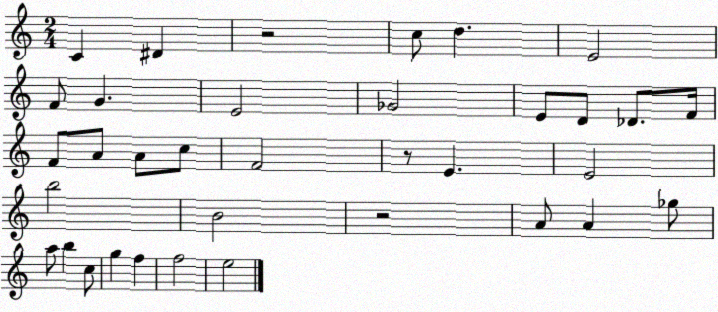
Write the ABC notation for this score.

X:1
T:
M:2/4
L:1/8
K:C
C2 ^D2 | z4 | c d3 | E4 |
F G3 | E4 | _G4 | E D _D3/2 F/2 |
F A A c | F4 | z E3 | E4 |
b4 | B4 | z4 | A A2 _g |
a b2 c | g2 f2 | f4 | e4 |]